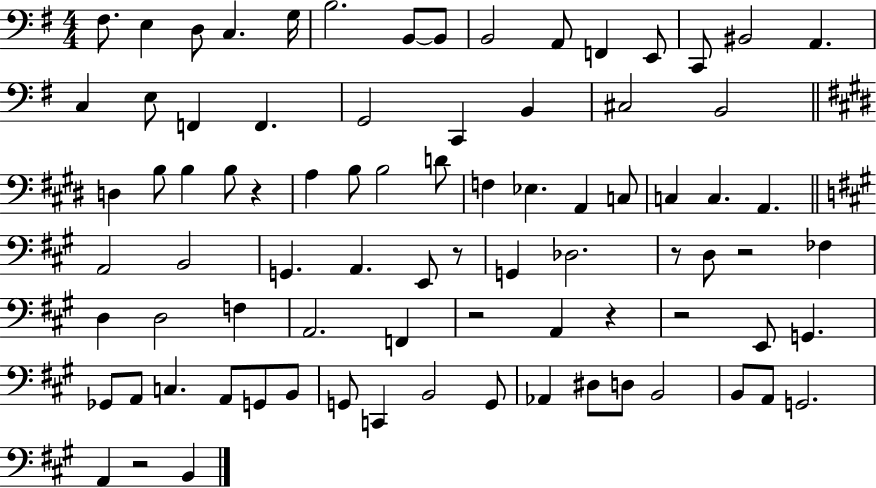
F#3/e. E3/q D3/e C3/q. G3/s B3/h. B2/e B2/e B2/h A2/e F2/q E2/e C2/e B#2/h A2/q. C3/q E3/e F2/q F2/q. G2/h C2/q B2/q C#3/h B2/h D3/q B3/e B3/q B3/e R/q A3/q B3/e B3/h D4/e F3/q Eb3/q. A2/q C3/e C3/q C3/q. A2/q. A2/h B2/h G2/q. A2/q. E2/e R/e G2/q Db3/h. R/e D3/e R/h Fb3/q D3/q D3/h F3/q A2/h. F2/q R/h A2/q R/q R/h E2/e G2/q. Gb2/e A2/e C3/q. A2/e G2/e B2/e G2/e C2/q B2/h G2/e Ab2/q D#3/e D3/e B2/h B2/e A2/e G2/h. A2/q R/h B2/q